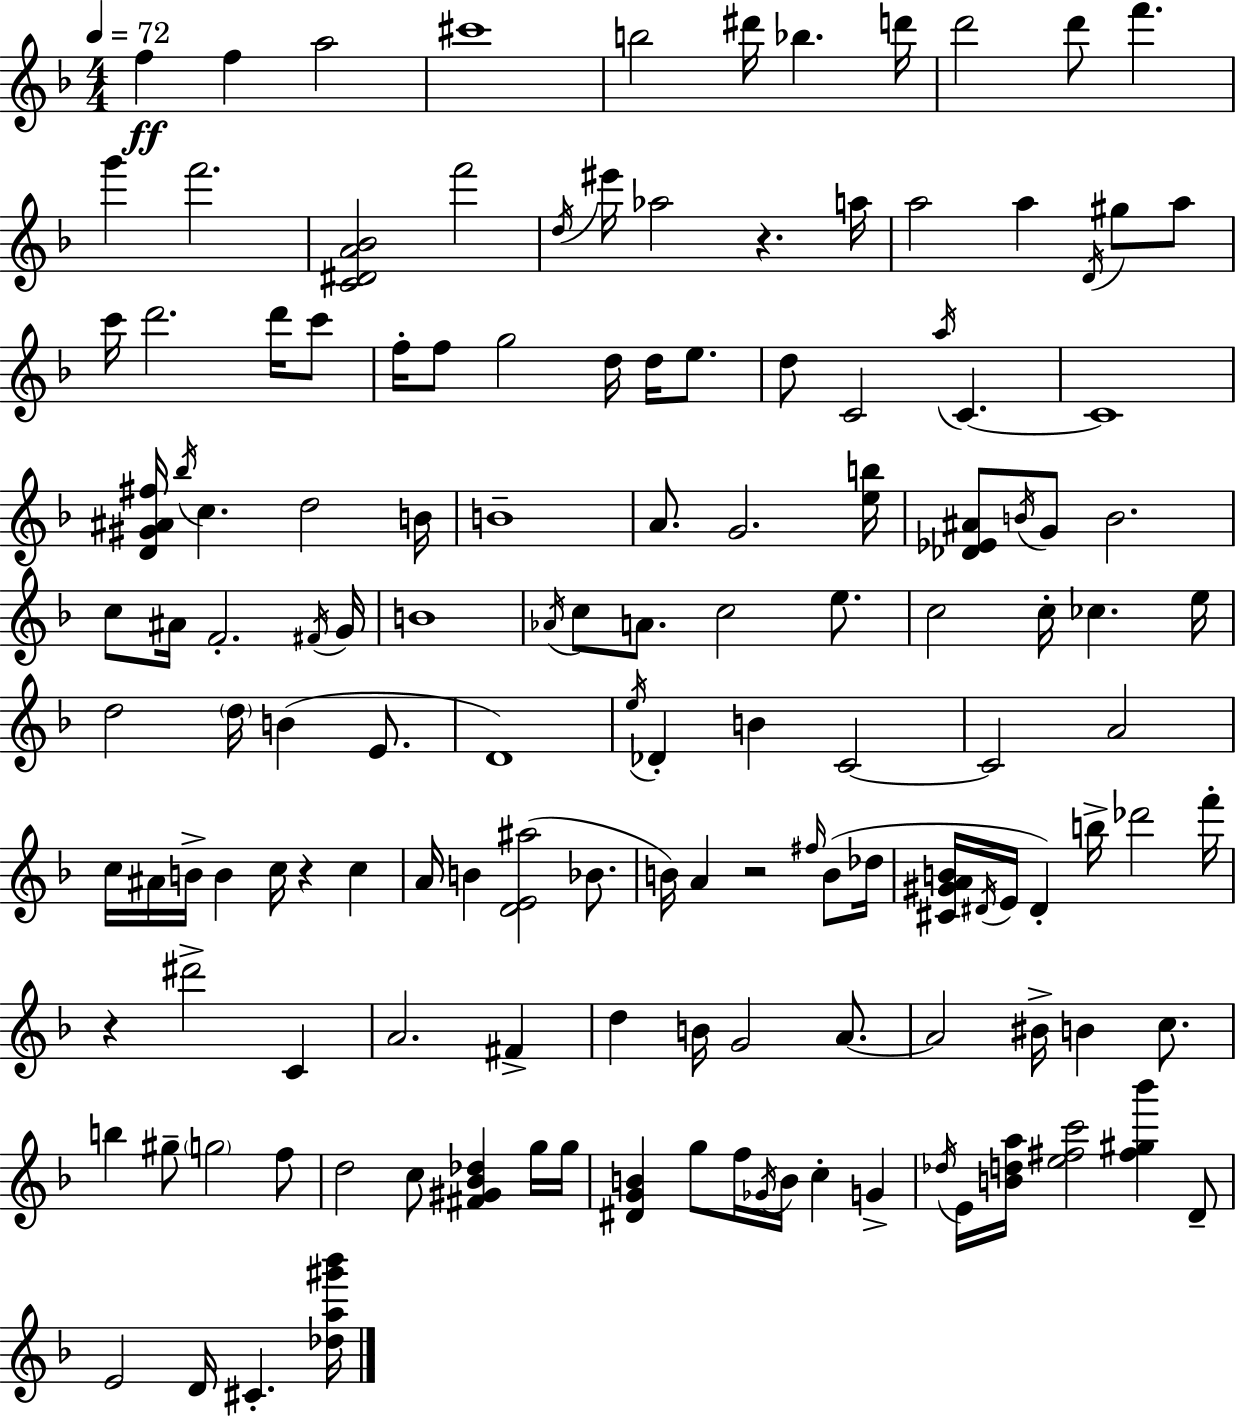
X:1
T:
M:4/4
L:1/8
Q:1/4=72
K:F
!ff!f2 f2 a4 | ^c'8 | =b4 ^d'/2 _b3 =d'/2 | d'4 d' f'3 |
g'2 f'6 | [C^DAB]4 f'4 | {/d/2} ^e'/2 _a4 z3 =a/2 | a4 a2 {/D/2} ^g a |
c'/2 d'6 d'/2 c' | .f/2 f g4 d/2 d/2 e3/2 | d C4 {/a/2} C3- | C8 |
[D^G^A^f]/2 {/b/2} c3 d4 =B/2 | !tenuto!=B8 | A3/2 G6 [e=b]/2 | [_D_E^A] {/=B/2} G =B6 |
c ^A/2 .F6 {/^F/2} G/2 | =B8 | {/_A/2} c =A3/2 c4 e3/2 | c4 .c/2 _c3 e/2 |
d4 d/2 (=B2 E3/2 | D8) | {/e/2} ._D2 =B2 C4- | C4 A4 |
c/2 ^A/2 !accent!=B/2 =B2 c/2 z2 c2 | A/2 =B2 ([DE^a]4 _B3/2 | =B/2) A2 z4 {^f/2} (=B _d/2 | [^C^GA=B]/2 {/^D/2} E/2 .^D2) !accent!=b/2 _d'4 .f'/2 |
z2 !accent!^d'4 C2 | A6 !accent!^F2 | d2 =B/2 G4 A3/2- | A4 !accent!^B/2 =B2 c3/2 |
=b2 !tenuto!^g =g4 f | d4 c [^F^GB_d]2 =g/2 =g/2 | [^DG=B]2 g f/2 {/_G/2} =B/2 .c2 !accent!=G2 | {/_d/2} E/2 [=B=da]/2 [e^fc']4 [^f^g_b']2 !tenuto!=D |
E4 D/2 .^C3 [_da^g'b']/2 |]